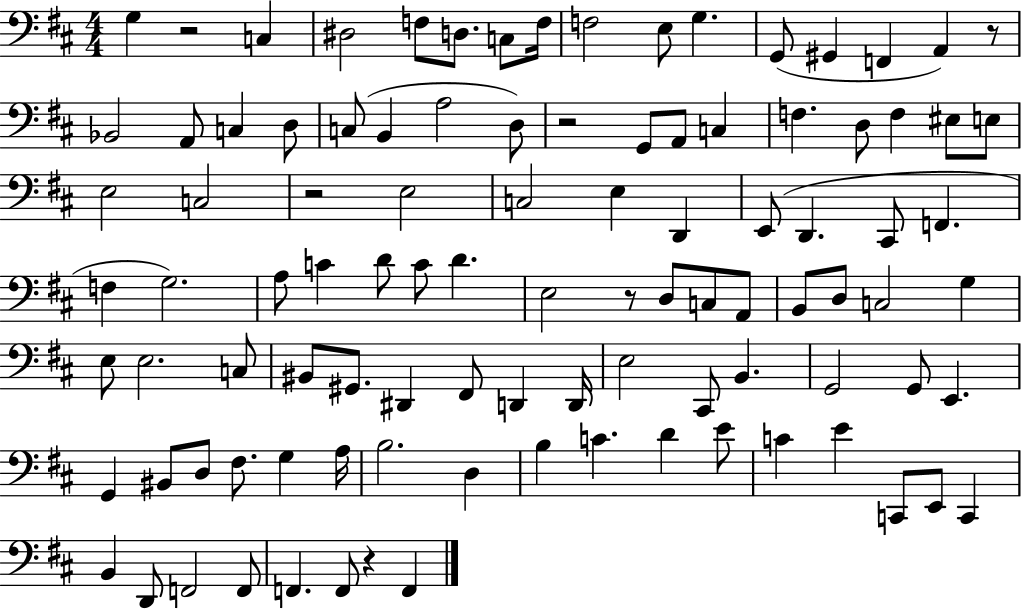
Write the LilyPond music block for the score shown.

{
  \clef bass
  \numericTimeSignature
  \time 4/4
  \key d \major
  g4 r2 c4 | dis2 f8 d8. c8 f16 | f2 e8 g4. | g,8( gis,4 f,4 a,4) r8 | \break bes,2 a,8 c4 d8 | c8( b,4 a2 d8) | r2 g,8 a,8 c4 | f4. d8 f4 eis8 e8 | \break e2 c2 | r2 e2 | c2 e4 d,4 | e,8( d,4. cis,8 f,4. | \break f4 g2.) | a8 c'4 d'8 c'8 d'4. | e2 r8 d8 c8 a,8 | b,8 d8 c2 g4 | \break e8 e2. c8 | bis,8 gis,8. dis,4 fis,8 d,4 d,16 | e2 cis,8 b,4. | g,2 g,8 e,4. | \break g,4 bis,8 d8 fis8. g4 a16 | b2. d4 | b4 c'4. d'4 e'8 | c'4 e'4 c,8 e,8 c,4 | \break b,4 d,8 f,2 f,8 | f,4. f,8 r4 f,4 | \bar "|."
}